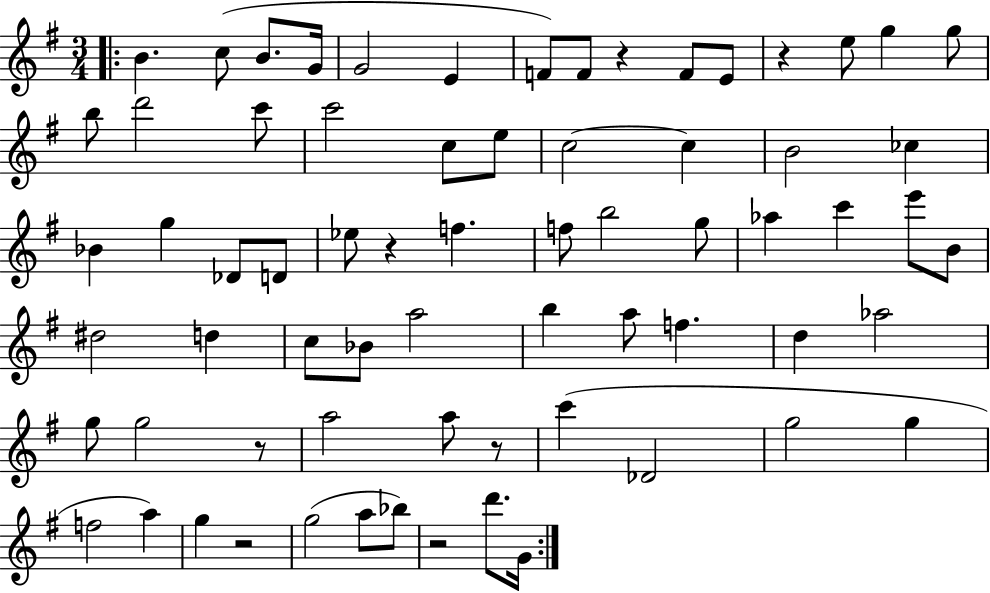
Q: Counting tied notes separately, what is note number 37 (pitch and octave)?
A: D#5